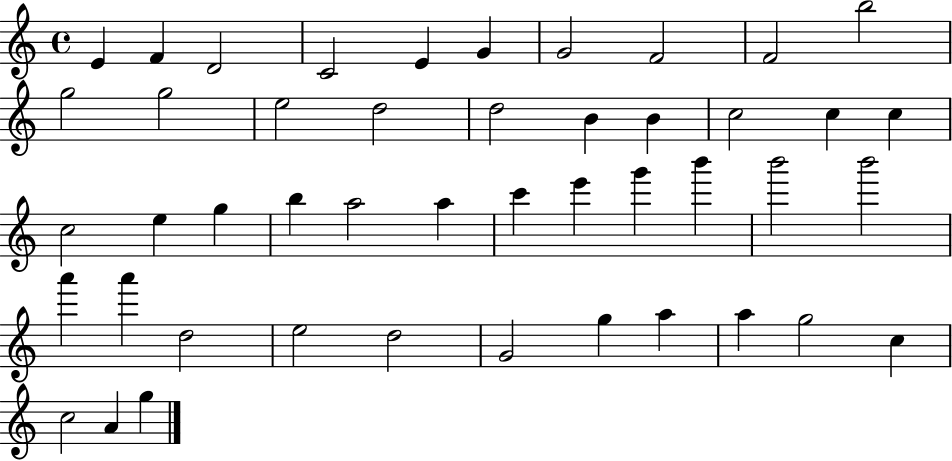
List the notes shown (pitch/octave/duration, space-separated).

E4/q F4/q D4/h C4/h E4/q G4/q G4/h F4/h F4/h B5/h G5/h G5/h E5/h D5/h D5/h B4/q B4/q C5/h C5/q C5/q C5/h E5/q G5/q B5/q A5/h A5/q C6/q E6/q G6/q B6/q B6/h B6/h A6/q A6/q D5/h E5/h D5/h G4/h G5/q A5/q A5/q G5/h C5/q C5/h A4/q G5/q